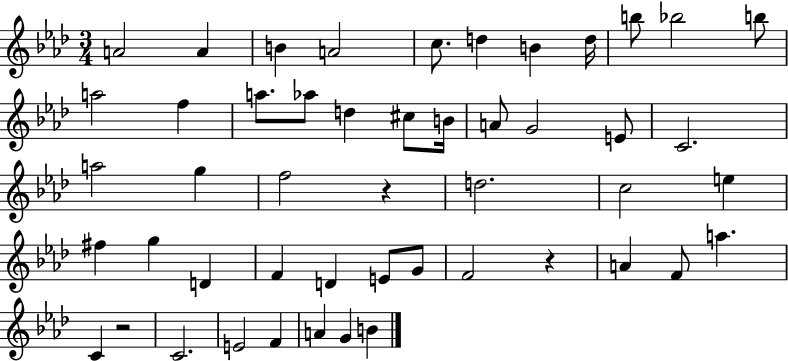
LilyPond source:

{
  \clef treble
  \numericTimeSignature
  \time 3/4
  \key aes \major
  a'2 a'4 | b'4 a'2 | c''8. d''4 b'4 d''16 | b''8 bes''2 b''8 | \break a''2 f''4 | a''8. aes''8 d''4 cis''8 b'16 | a'8 g'2 e'8 | c'2. | \break a''2 g''4 | f''2 r4 | d''2. | c''2 e''4 | \break fis''4 g''4 d'4 | f'4 d'4 e'8 g'8 | f'2 r4 | a'4 f'8 a''4. | \break c'4 r2 | c'2. | e'2 f'4 | a'4 g'4 b'4 | \break \bar "|."
}